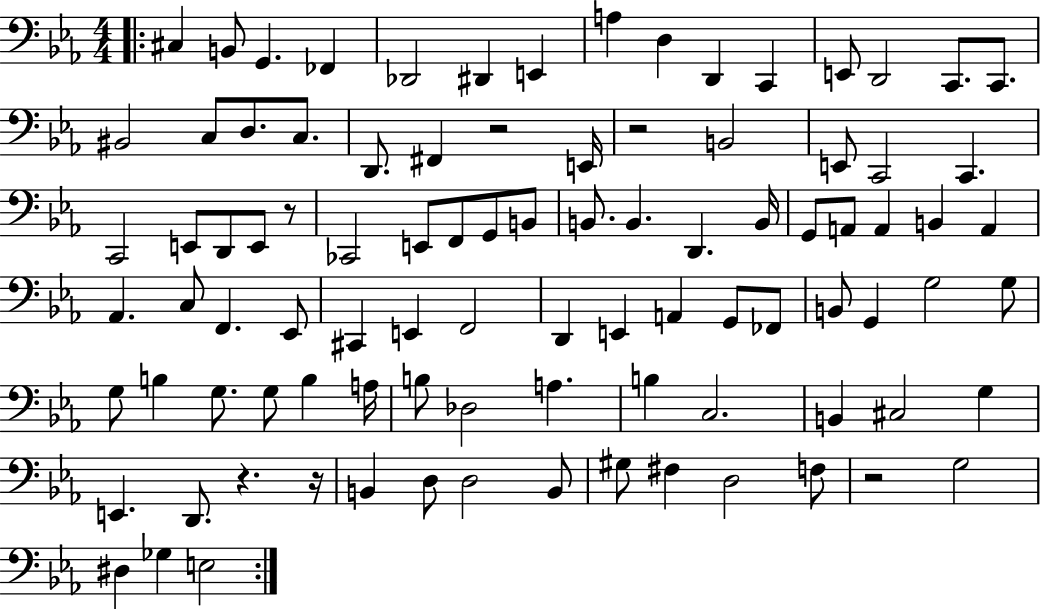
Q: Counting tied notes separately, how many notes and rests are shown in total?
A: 94